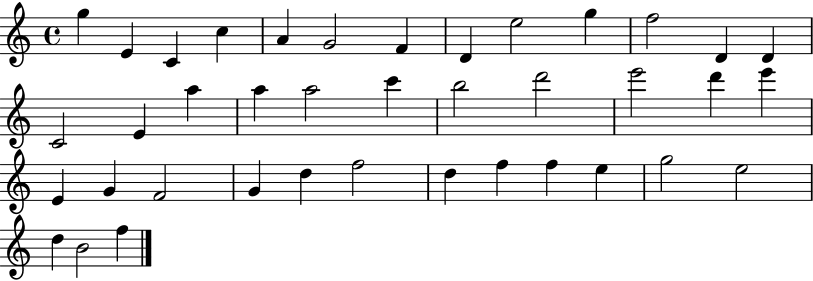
G5/q E4/q C4/q C5/q A4/q G4/h F4/q D4/q E5/h G5/q F5/h D4/q D4/q C4/h E4/q A5/q A5/q A5/h C6/q B5/h D6/h E6/h D6/q E6/q E4/q G4/q F4/h G4/q D5/q F5/h D5/q F5/q F5/q E5/q G5/h E5/h D5/q B4/h F5/q